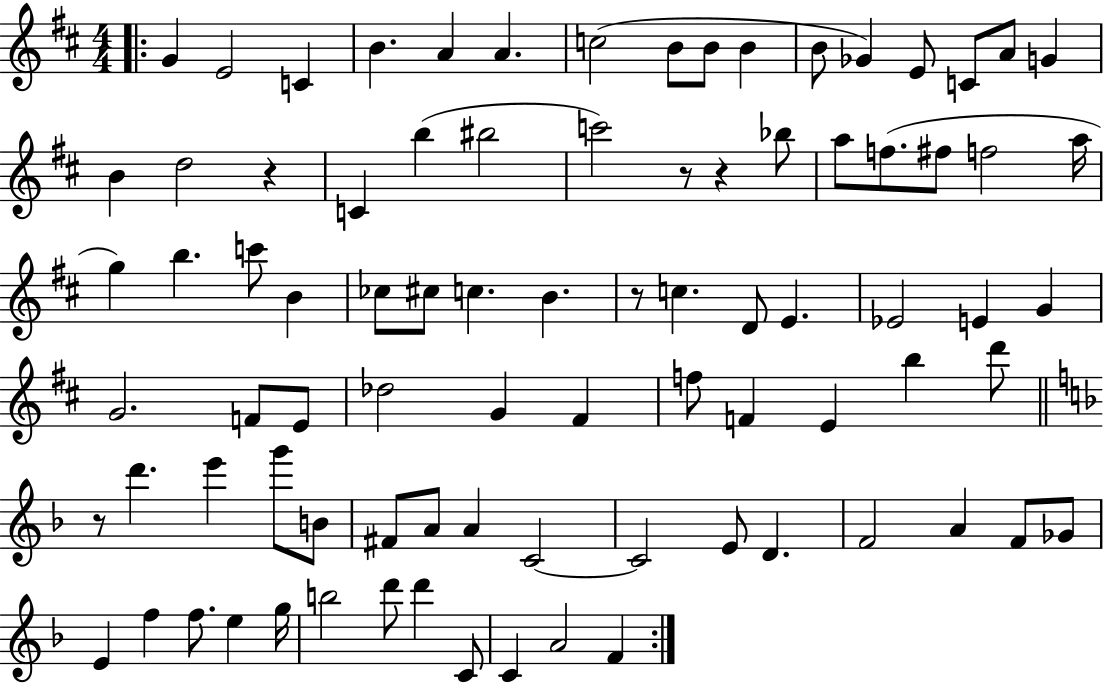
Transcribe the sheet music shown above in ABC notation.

X:1
T:
M:4/4
L:1/8
K:D
|: G2 E4 =C2 | B3 A2 A3 | (=c4 B B B2 | B _G2) E =C A =G2 |
B2 d4 z2 | =C2 (b2 ^b4 | =c'4) z z2 _b | a (=f3/2 ^f =f4 a/2 |
g2) b3 =c' B2 | _c ^c =c3 B3 | z =c3 D E3 | _E4 =E2 G2 |
G6 =F E | _d4 G2 F2 | =f =F2 E2 b2 d' ||
K:Dm
z d'3 e'2 g' =B | ^F A A2 C4- | C4 E D3 | F4 A2 F _G |
E2 f2 f3/2 e2 g/2 | =b4 d' d'2 C | C2 A4 F2 :|